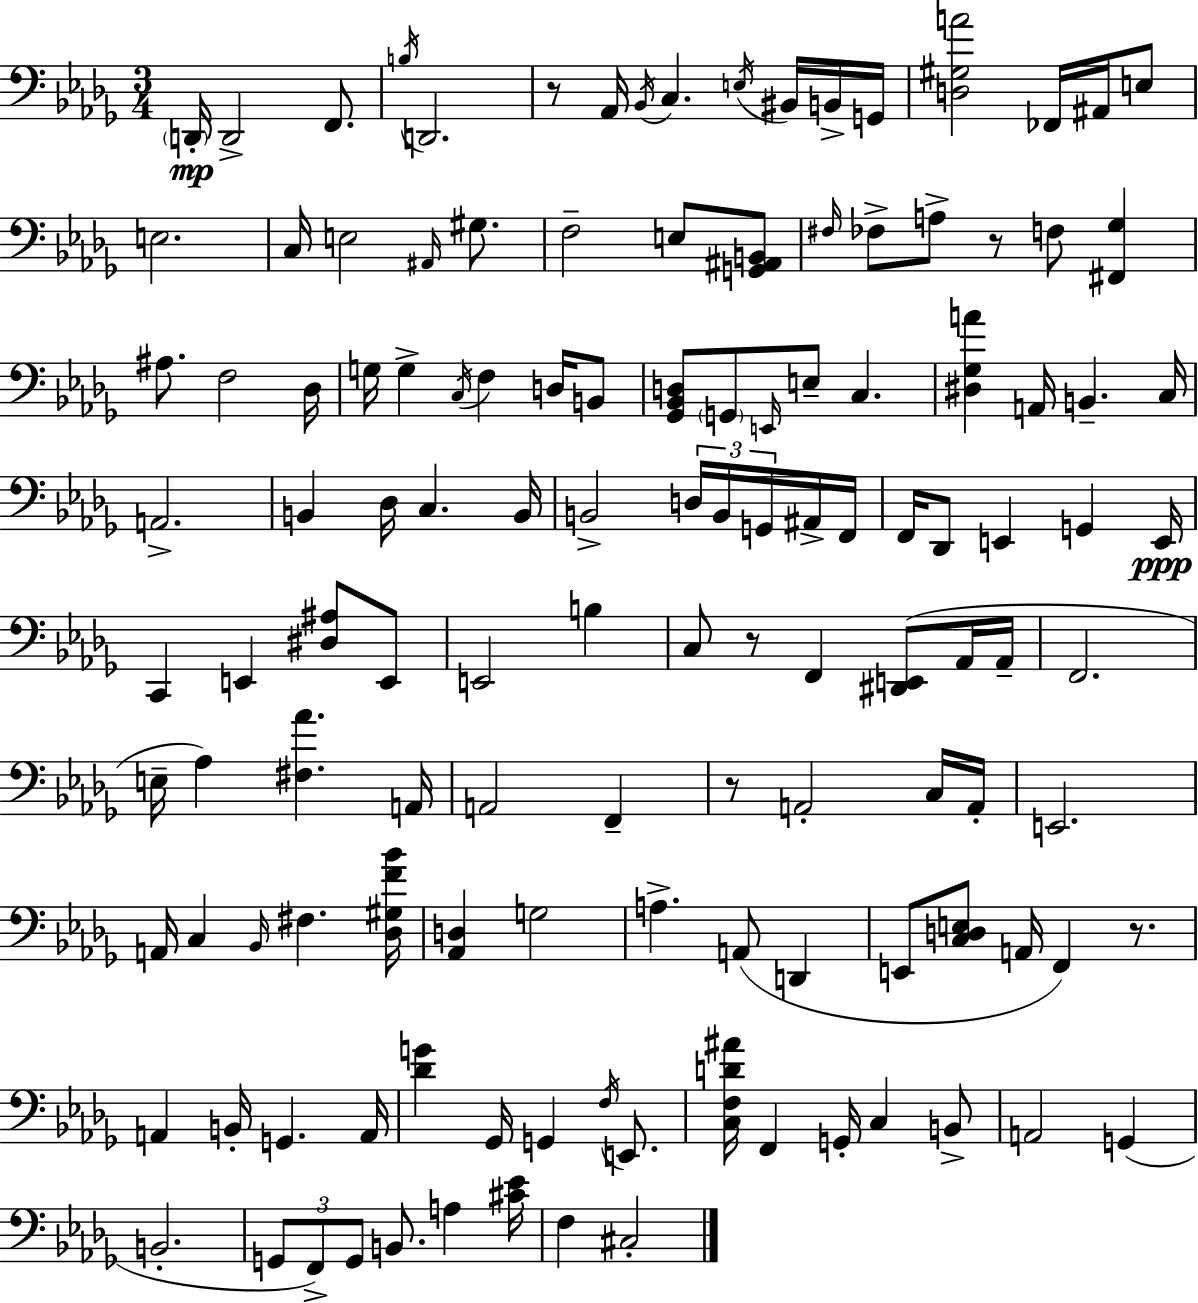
D2/s D2/h F2/e. {B3/s} D2/h. R/e Ab2/s {Bb2/s} C3/q. {E3/s} B#2/s B2/s G2/s [D3,G#3,A4]/h Fb2/s A#2/s E3/e E3/h. C3/s E3/h {A#2/s} G#3/e. F3/h E3/e [G2,A#2,B2]/e {F#3/s} Fb3/e A3/e R/e F3/e [F#2,Gb3]/q A#3/e. F3/h Db3/s G3/s G3/q {C3/s} F3/q D3/s B2/e [Gb2,Bb2,D3]/e G2/e {E2/s} E3/e C3/q. [D#3,Gb3,A4]/q A2/s B2/q. C3/s A2/h. B2/q Db3/s C3/q. B2/s B2/h 3(D3/s B2/s G2/s) A#2/s F2/s F2/s Db2/e E2/q G2/q E2/s C2/q E2/q [D#3,A#3]/e E2/e E2/h B3/q C3/e R/e F2/q [D#2,E2]/e Ab2/s Ab2/s F2/h. E3/s Ab3/q [F#3,Ab4]/q. A2/s A2/h F2/q R/e A2/h C3/s A2/s E2/h. A2/s C3/q {Bb2/s} F#3/q. [Db3,G#3,F4,Bb4]/s [Ab2,D3]/q G3/h A3/q. A2/e D2/q E2/e [C3,D3,E3]/e A2/s F2/q R/e. A2/q B2/s G2/q. A2/s [Db4,G4]/q Gb2/s G2/q {F3/s} E2/e. [C3,F3,D4,A#4]/s F2/q G2/s C3/q B2/e A2/h G2/q B2/h. 3(G2/e F2/e G2/e) B2/e. A3/q [C#4,Eb4]/s F3/q C#3/h